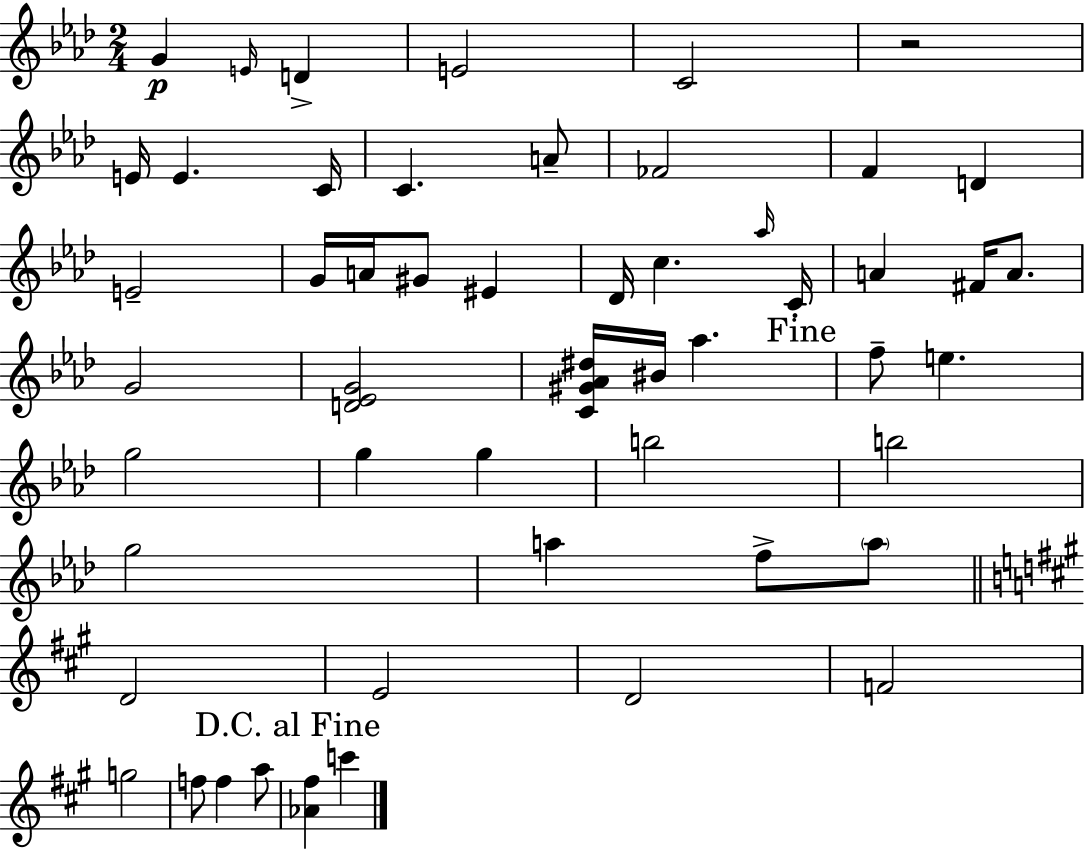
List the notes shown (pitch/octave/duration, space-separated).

G4/q {E4/s} D4/q E4/h C4/h R/h E4/s E4/q. C4/s C4/q. A4/e Fb4/h F4/q D4/q E4/h G4/s A4/s G#4/e E#4/q Db4/s C5/q. {Ab5/s} C4/s A4/q F#4/s A4/e. G4/h [D4,Eb4,G4]/h [C4,G#4,Ab4,D#5]/s B#4/s Ab5/q. F5/e E5/q. G5/h G5/q G5/q B5/h B5/h G5/h A5/q F5/e A5/e D4/h E4/h D4/h F4/h G5/h F5/e F5/q A5/e [Ab4,F#5]/q C6/q